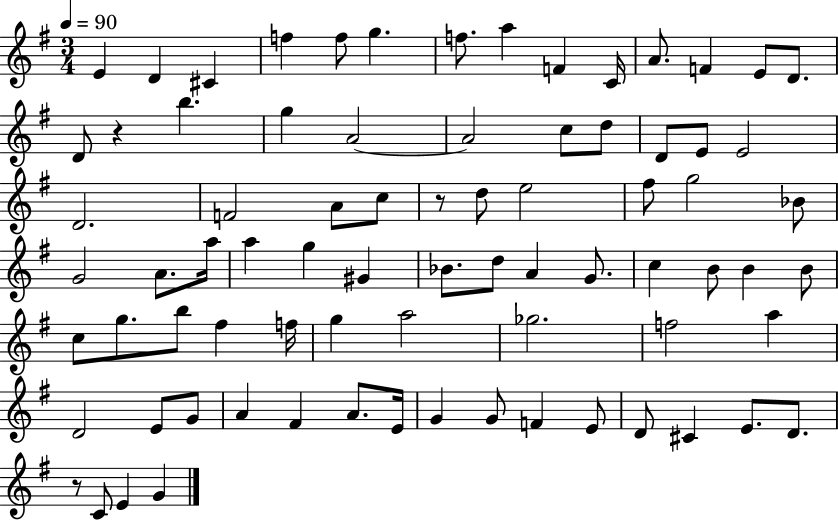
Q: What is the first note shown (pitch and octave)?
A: E4